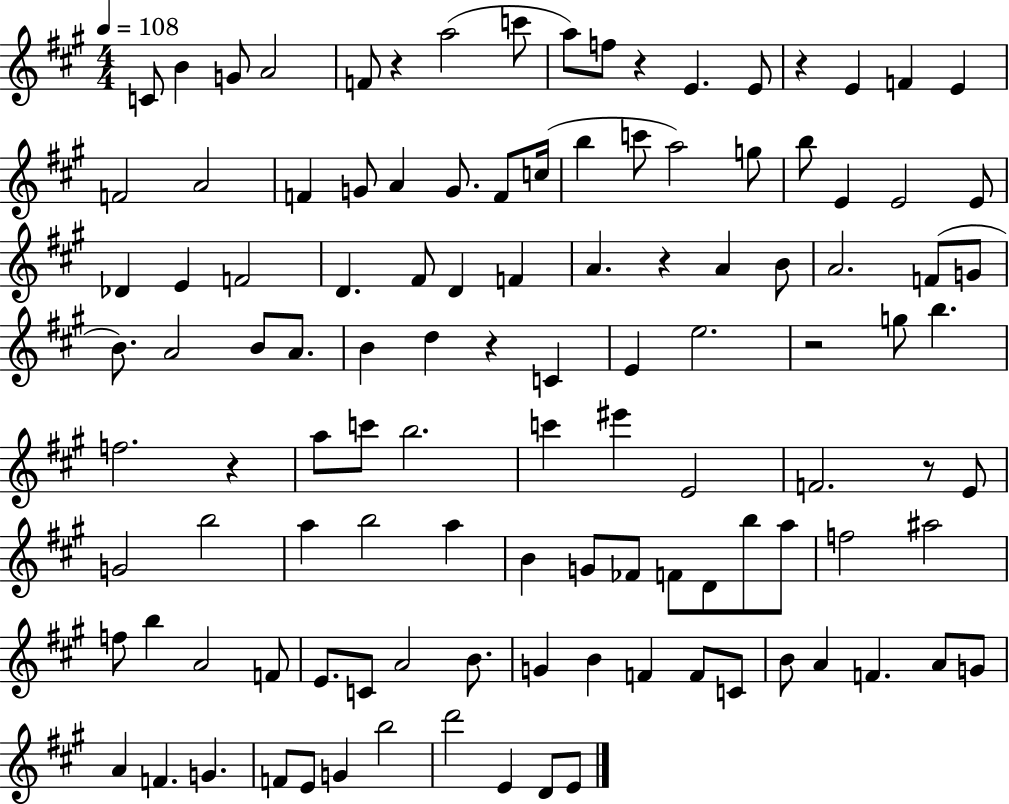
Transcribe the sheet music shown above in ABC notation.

X:1
T:
M:4/4
L:1/8
Q:1/4=108
K:A
=C B2 =G A4 | =F z2 (a4 =c' | a) =f z2 E3 E | z2 E2 =F2 E2 |
=F4 A4 | =F2 =G A2 =G3/2 =F (=c/2 | b2 =c' a4) =g | b E2 E4 E |
_D2 E2 =F4 | D3 F D2 =F2 | A3 z2 A2 B | A6 (=F =G |
B3/2) A4 B A3/2 | B2 d2 z2 =C2 | E2 e6 | z4 =g b3 |
=f6 z2 | a =c' b6 | =c'2 ^e'2 =E4 | =F6 z E |
=G4 b4 | a2 b4 a2 | B2 =G _F =F D b a | =f4 ^a4 |
=f b2 A4 =F | E3/2 =C A4 B3/2 | =G2 B2 =F2 =F =C | B A2 =F3 A =G |
A2 =F3 =G3 | =F E =G2 b4 | d'4 E2 D E |]